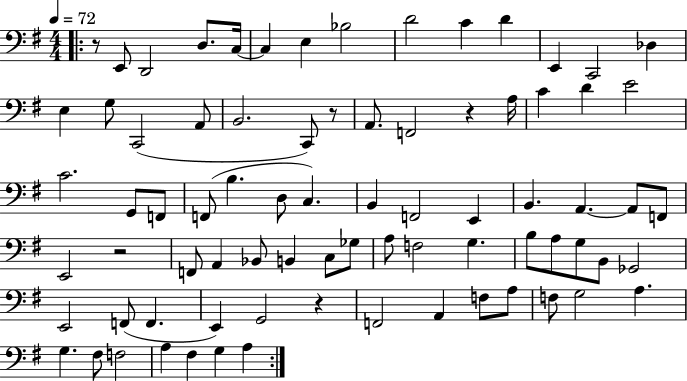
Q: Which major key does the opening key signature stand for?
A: G major